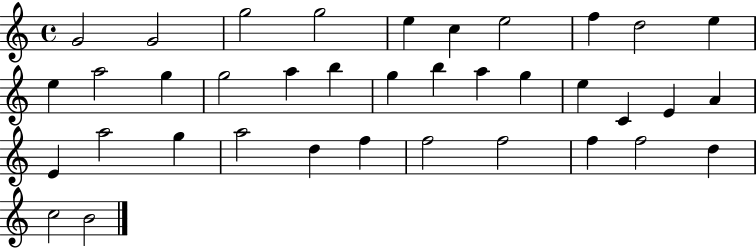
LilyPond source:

{
  \clef treble
  \time 4/4
  \defaultTimeSignature
  \key c \major
  g'2 g'2 | g''2 g''2 | e''4 c''4 e''2 | f''4 d''2 e''4 | \break e''4 a''2 g''4 | g''2 a''4 b''4 | g''4 b''4 a''4 g''4 | e''4 c'4 e'4 a'4 | \break e'4 a''2 g''4 | a''2 d''4 f''4 | f''2 f''2 | f''4 f''2 d''4 | \break c''2 b'2 | \bar "|."
}